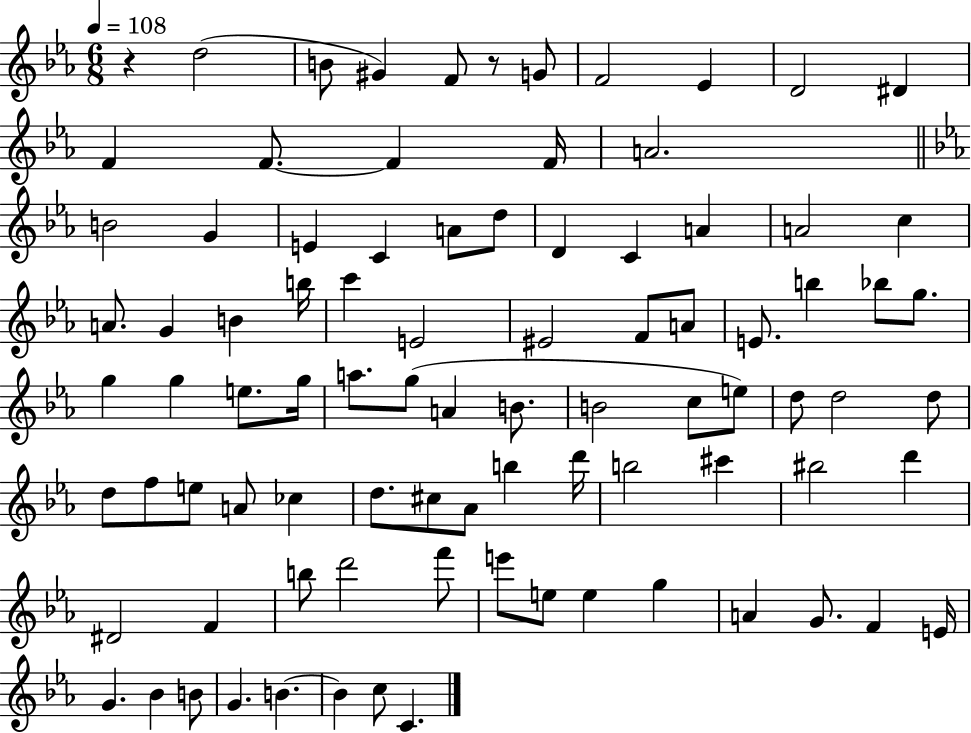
X:1
T:
M:6/8
L:1/8
Q:1/4=108
K:Eb
z2 (d4 | =B ^G2) F z =G | F4 E2 | D4 ^D2 |
F2 F3/2- F2 F/2 | =A6 ||
K:Eb
=B4 G2 | =E2 C2 =A d | D2 C2 =A2 | =A4 c2 |
=A3/2 G2 =B2 =b/2 | c'2 =E4 | ^E4 F =A | =E3/2 =b2 _b g3/2 |
g2 g2 =e3/2 g/2 | =a3/2 (g =A2 =B3/2 | =B4 c =e) | d d4 d |
d f =e =A _c2 | d3/2 ^c A =b2 d'/2 | =b4 ^c'2 | ^b4 d'2 |
^D4 F2 | =b d'4 f' | =e' =e =e2 g2 | =A2 G3/2 F2 =E/2 |
G3 B2 =B | G3 =B3- | =B2 c C3 |]